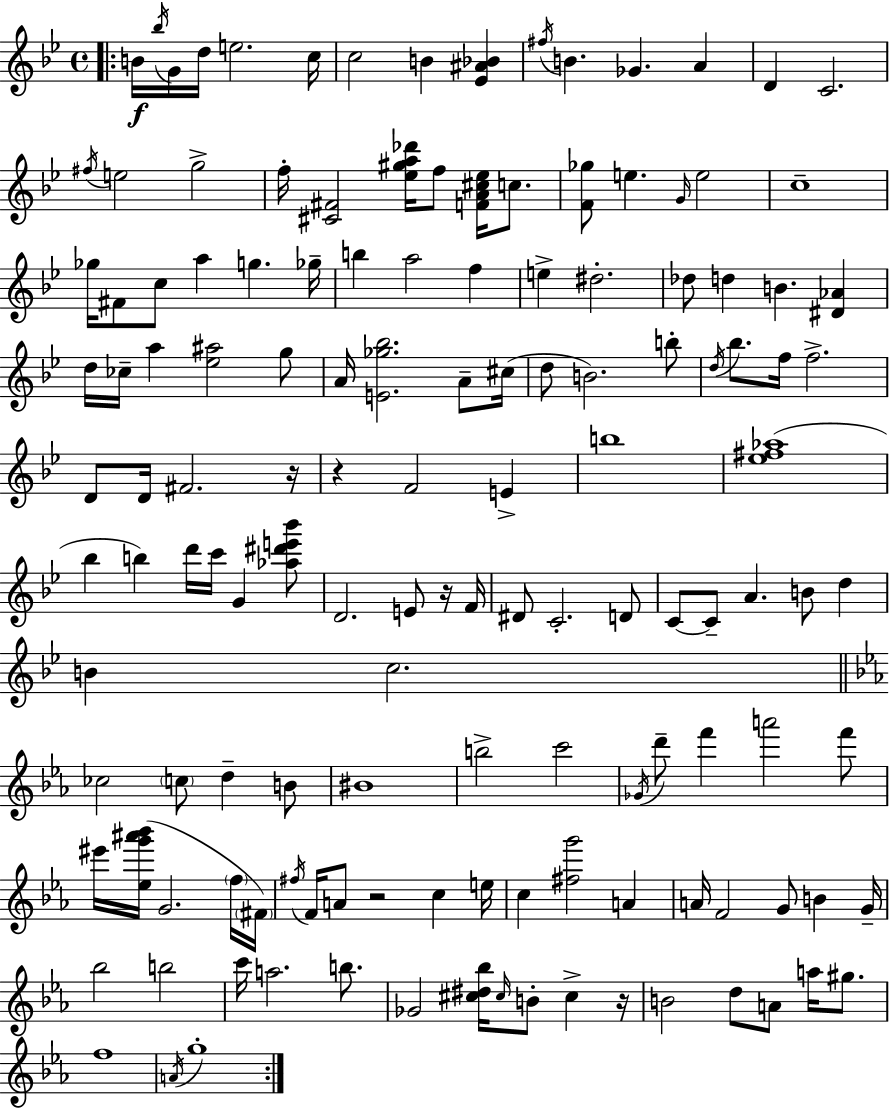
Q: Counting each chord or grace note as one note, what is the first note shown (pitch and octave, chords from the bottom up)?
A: B4